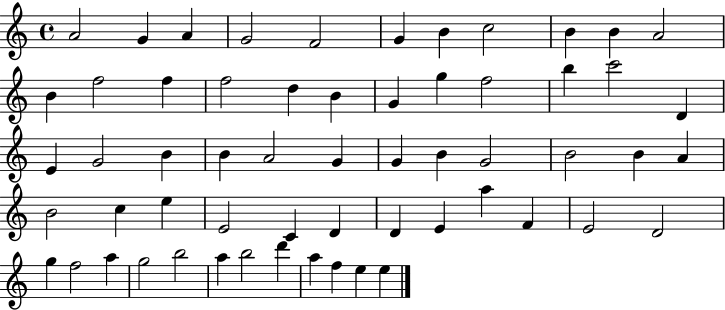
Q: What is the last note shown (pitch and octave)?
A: E5